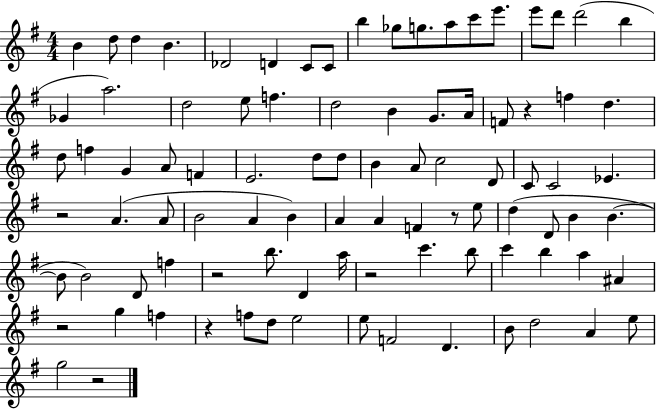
B4/q D5/e D5/q B4/q. Db4/h D4/q C4/e C4/e B5/q Gb5/e G5/e. A5/e C6/e E6/e. E6/e D6/e D6/h B5/q Gb4/q A5/h. D5/h E5/e F5/q. D5/h B4/q G4/e. A4/s F4/e R/q F5/q D5/q. D5/e F5/q G4/q A4/e F4/q E4/h. D5/e D5/e B4/q A4/e C5/h D4/e C4/e C4/h Eb4/q. R/h A4/q. A4/e B4/h A4/q B4/q A4/q A4/q F4/q R/e E5/e D5/q D4/e B4/q B4/q. B4/e B4/h D4/e F5/q R/h B5/e. D4/q A5/s R/h C6/q. B5/e C6/q B5/q A5/q A#4/q R/h G5/q F5/q R/q F5/e D5/e E5/h E5/e F4/h D4/q. B4/e D5/h A4/q E5/e G5/h R/h